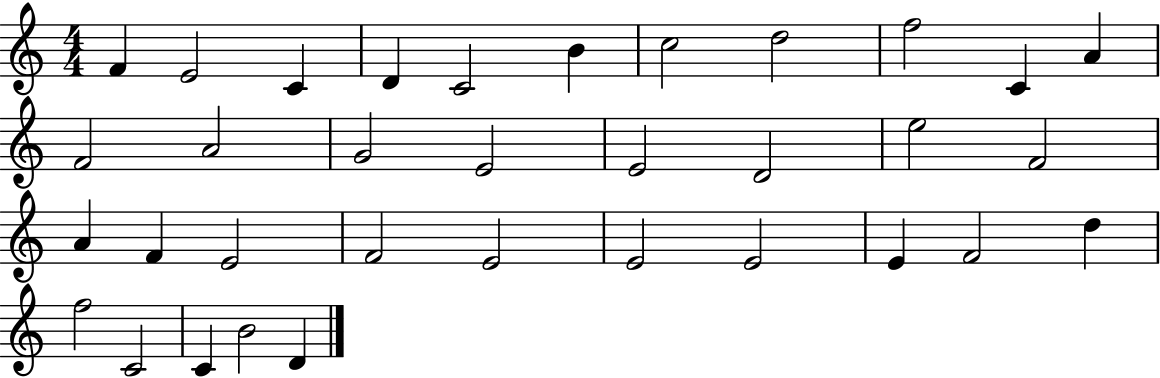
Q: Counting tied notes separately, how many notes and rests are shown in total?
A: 34